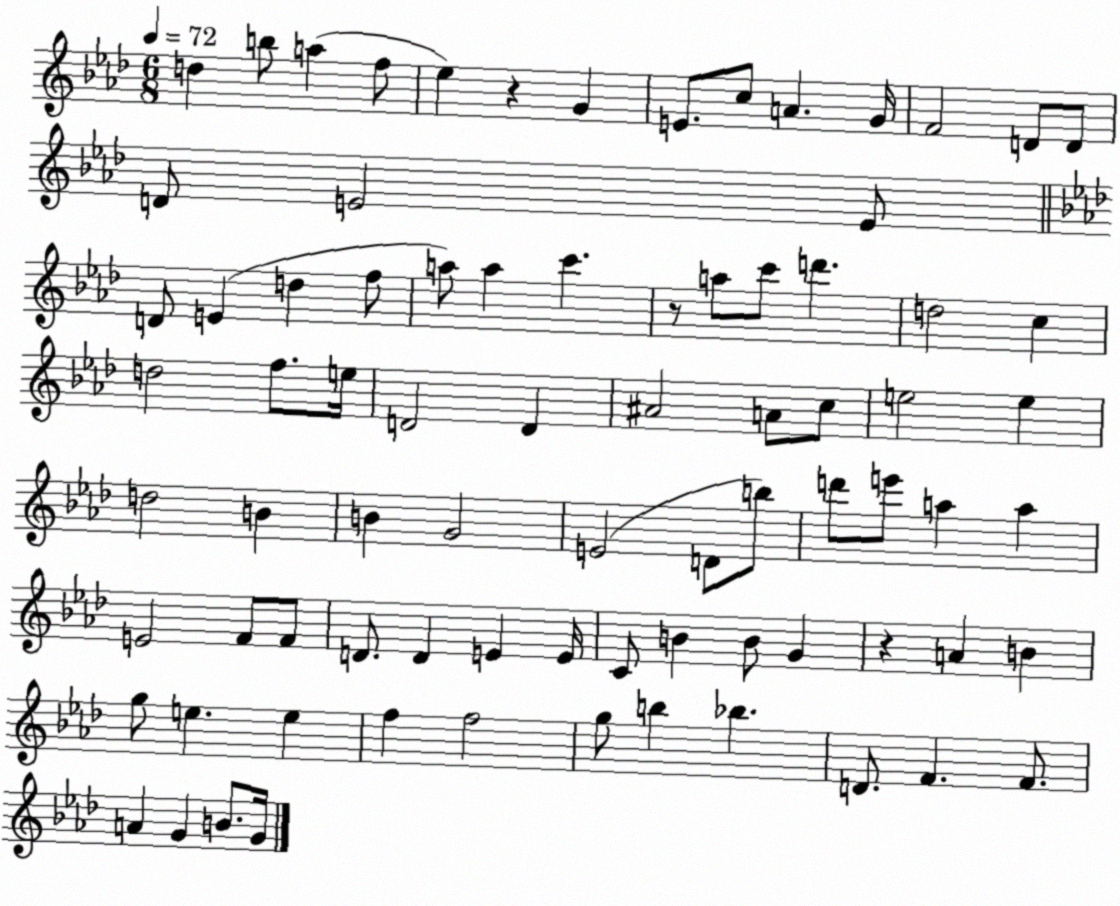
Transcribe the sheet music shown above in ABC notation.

X:1
T:
M:6/8
L:1/8
Q:1/4=72
K:Ab
=d2 =b (=a2 f | e2) z2 G2 | =E3/2 c =A3 G/2 | F4 =D =D |
=D =E4 =E ||
K:Ab
=D (=E2 =d2 f | =a) =a2 c'3 | z =a c' =d'3 | =d4 c2 |
=d4 f3/2 =e/2 | =D4 =D2 | ^A4 =A c | =e4 =e2 |
=d4 =B2 | =B2 G4 | (=E4 =D =b) | =d' =e' =a2 =a2 |
=E4 F F | =D3/2 =D2 =E2 =E/2 | C =B2 =B G2 | z2 =A2 =B2 |
g =e3 =e2 | f2 f4 | g =b2 _b3 | =D3/2 F3 F3/2 |
=A2 G2 =B3/2 G/2 |]